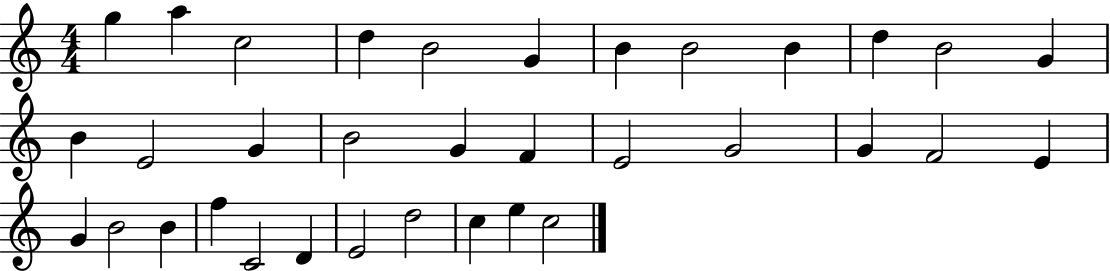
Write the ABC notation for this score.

X:1
T:
M:4/4
L:1/8
K:C
g2 a2 c4 | d2 B4 G2 | B2 B4 B2 | d2 B4 G2 |
B2 E4 G2 | B4 G2 F2 | E4 G4 | G2 F4 E2 |
G2 B4 B2 | f2 C4 D2 | E4 d4 | c2 e2 c4 |]